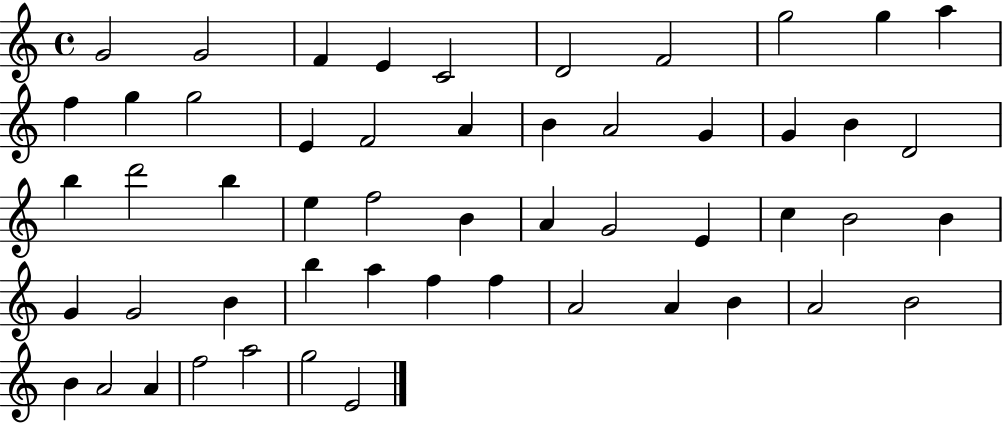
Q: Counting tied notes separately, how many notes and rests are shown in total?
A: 53